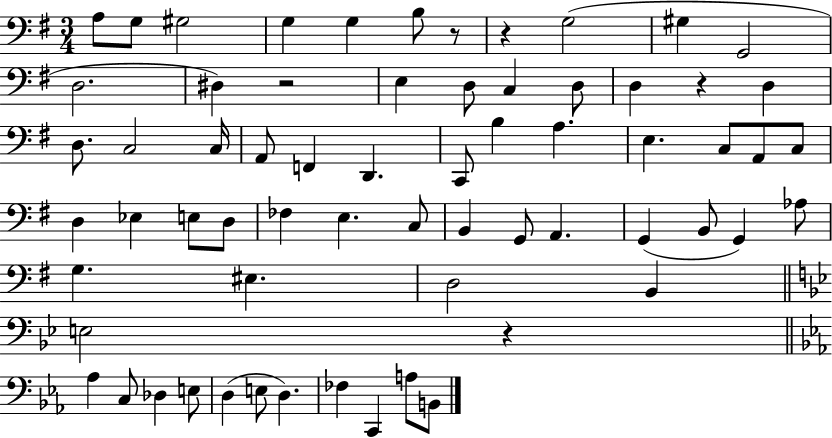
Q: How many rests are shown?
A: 5